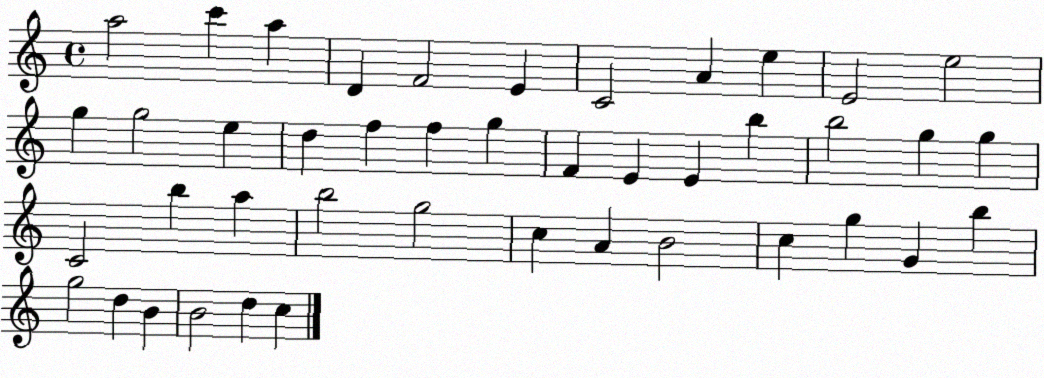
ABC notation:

X:1
T:
M:C
L:1/8
K:C
a4 c'2 a2 | D2 F4 E2 | C4 A2 e2 | E4 e4 |
g2 g4 e2 | d2 f2 f2 g2 | F2 E2 E2 b2 | b4 g2 g2 |
C4 b2 a2 | b4 g4 | c2 A2 B4 | c2 g2 G2 b2 |
g4 d2 B2 | B4 d2 c2 |]